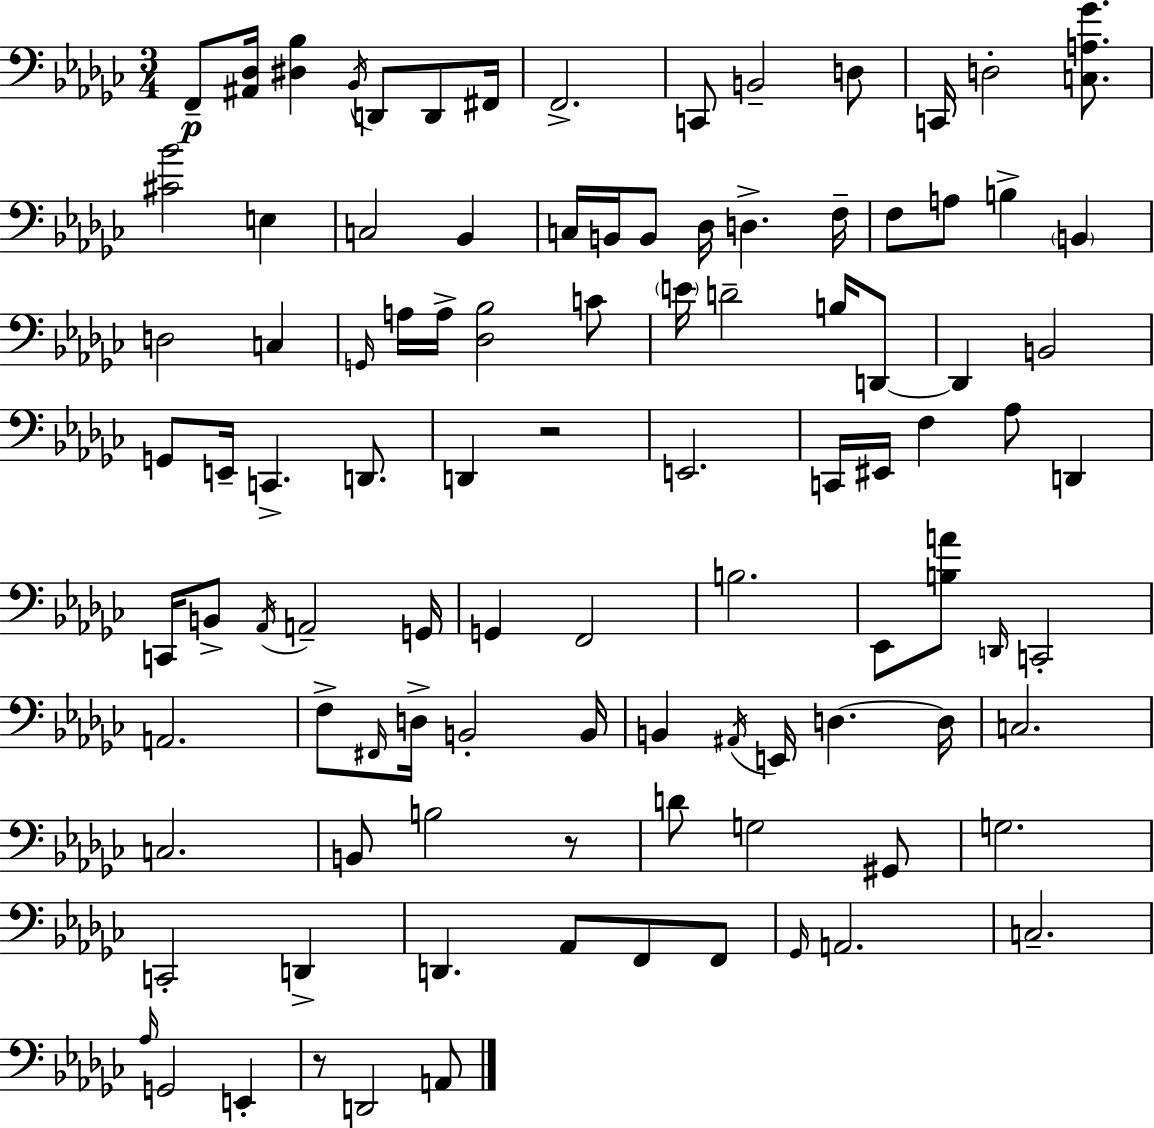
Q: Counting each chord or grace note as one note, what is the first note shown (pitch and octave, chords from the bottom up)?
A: F2